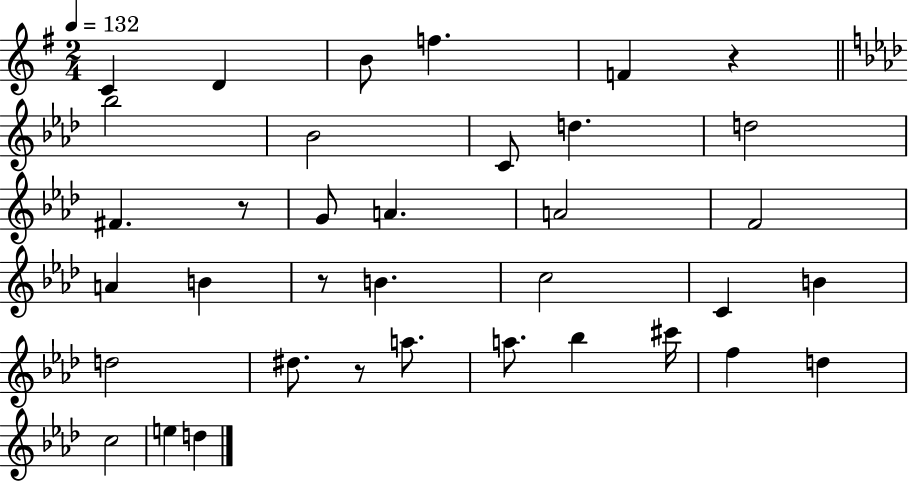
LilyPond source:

{
  \clef treble
  \numericTimeSignature
  \time 2/4
  \key g \major
  \tempo 4 = 132
  c'4 d'4 | b'8 f''4. | f'4 r4 | \bar "||" \break \key f \minor bes''2 | bes'2 | c'8 d''4. | d''2 | \break fis'4. r8 | g'8 a'4. | a'2 | f'2 | \break a'4 b'4 | r8 b'4. | c''2 | c'4 b'4 | \break d''2 | dis''8. r8 a''8. | a''8. bes''4 cis'''16 | f''4 d''4 | \break c''2 | e''4 d''4 | \bar "|."
}